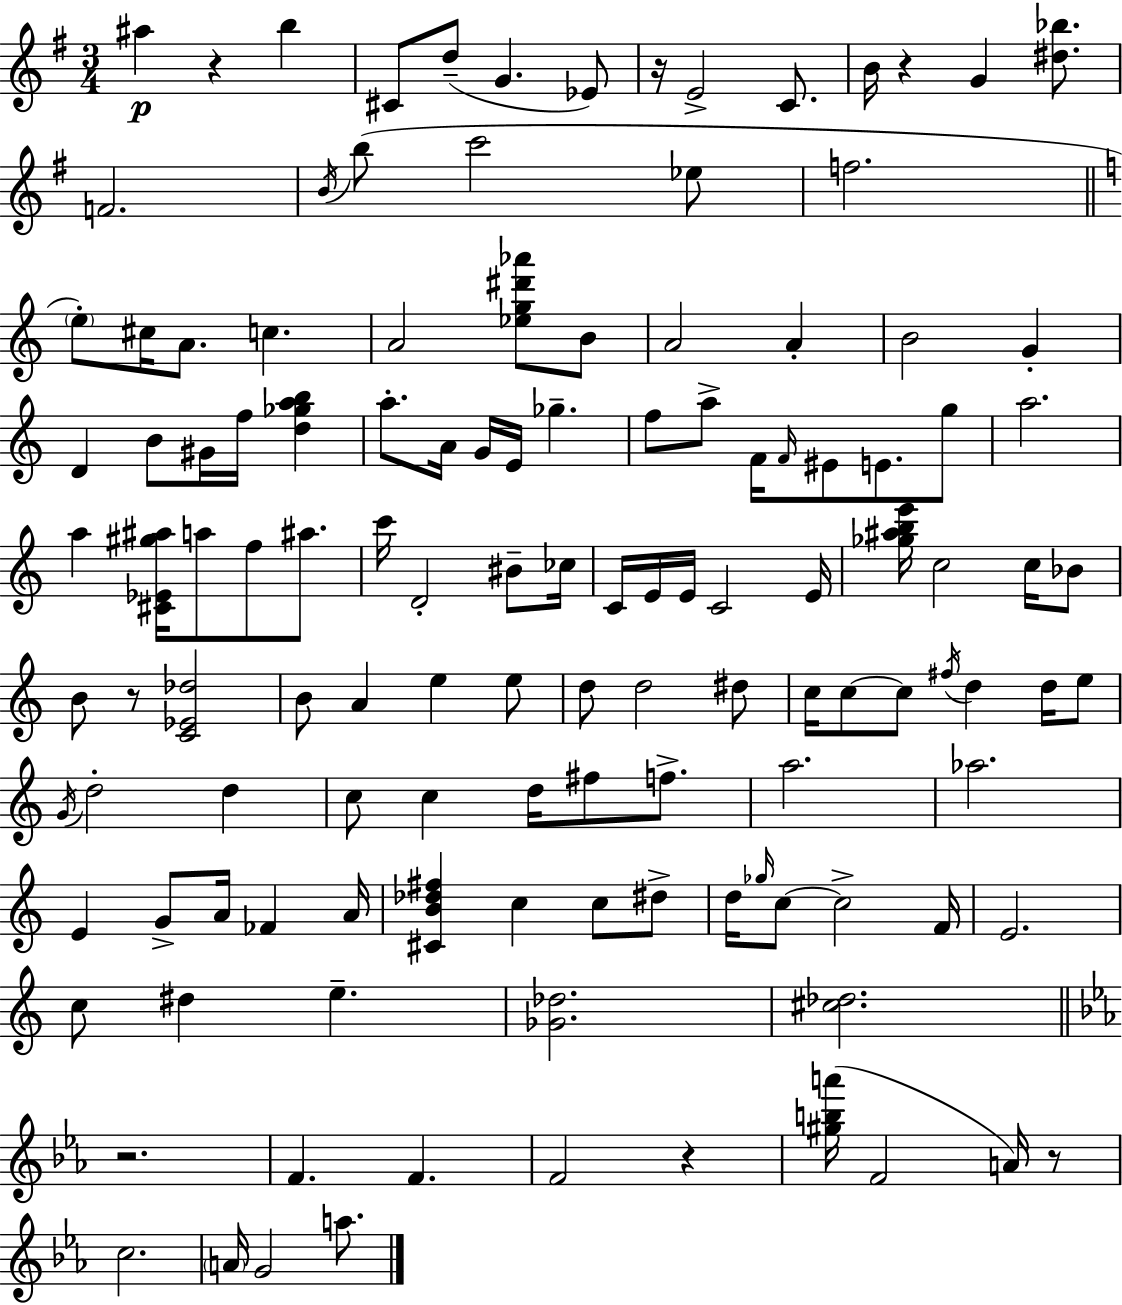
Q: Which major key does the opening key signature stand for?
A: G major